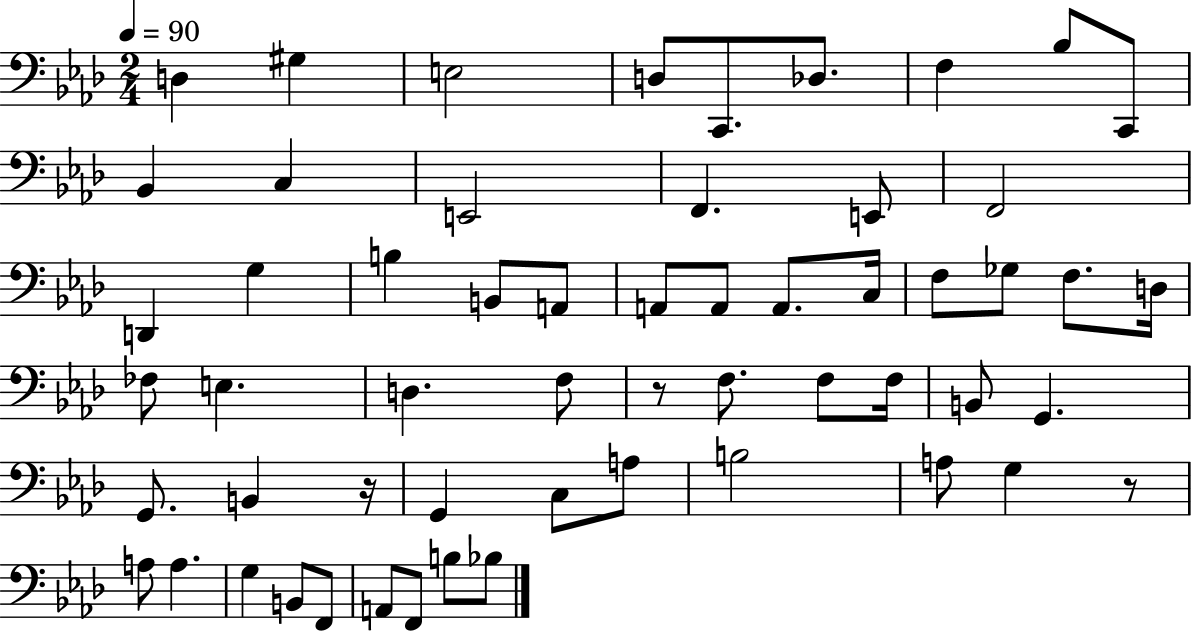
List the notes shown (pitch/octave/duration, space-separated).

D3/q G#3/q E3/h D3/e C2/e. Db3/e. F3/q Bb3/e C2/e Bb2/q C3/q E2/h F2/q. E2/e F2/h D2/q G3/q B3/q B2/e A2/e A2/e A2/e A2/e. C3/s F3/e Gb3/e F3/e. D3/s Fb3/e E3/q. D3/q. F3/e R/e F3/e. F3/e F3/s B2/e G2/q. G2/e. B2/q R/s G2/q C3/e A3/e B3/h A3/e G3/q R/e A3/e A3/q. G3/q B2/e F2/e A2/e F2/e B3/e Bb3/e